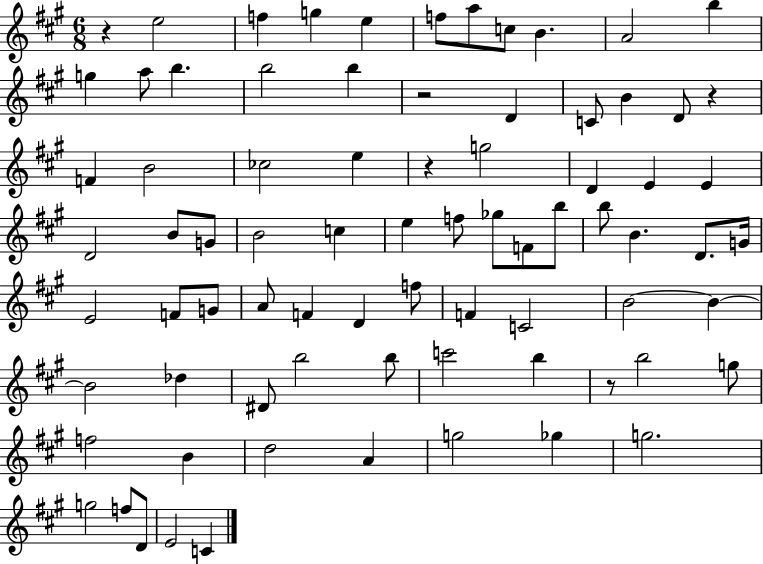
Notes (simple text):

R/q E5/h F5/q G5/q E5/q F5/e A5/e C5/e B4/q. A4/h B5/q G5/q A5/e B5/q. B5/h B5/q R/h D4/q C4/e B4/q D4/e R/q F4/q B4/h Cb5/h E5/q R/q G5/h D4/q E4/q E4/q D4/h B4/e G4/e B4/h C5/q E5/q F5/e Gb5/e F4/e B5/e B5/e B4/q. D4/e. G4/s E4/h F4/e G4/e A4/e F4/q D4/q F5/e F4/q C4/h B4/h B4/q B4/h Db5/q D#4/e B5/h B5/e C6/h B5/q R/e B5/h G5/e F5/h B4/q D5/h A4/q G5/h Gb5/q G5/h. G5/h F5/e D4/e E4/h C4/q